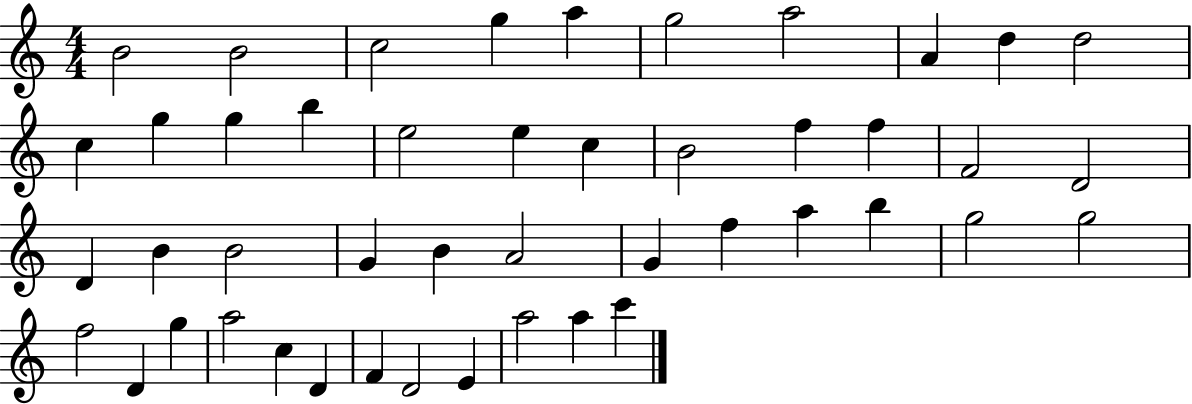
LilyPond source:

{
  \clef treble
  \numericTimeSignature
  \time 4/4
  \key c \major
  b'2 b'2 | c''2 g''4 a''4 | g''2 a''2 | a'4 d''4 d''2 | \break c''4 g''4 g''4 b''4 | e''2 e''4 c''4 | b'2 f''4 f''4 | f'2 d'2 | \break d'4 b'4 b'2 | g'4 b'4 a'2 | g'4 f''4 a''4 b''4 | g''2 g''2 | \break f''2 d'4 g''4 | a''2 c''4 d'4 | f'4 d'2 e'4 | a''2 a''4 c'''4 | \break \bar "|."
}